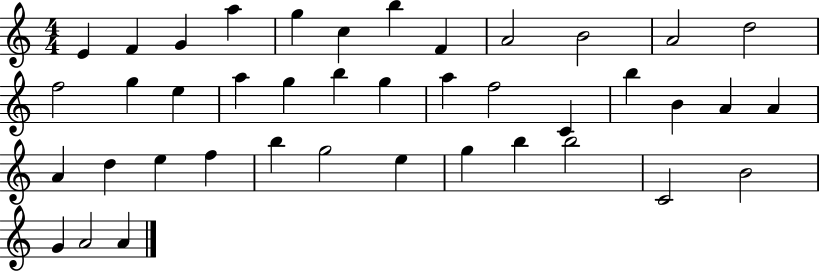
X:1
T:
M:4/4
L:1/8
K:C
E2 F2 G2 a2 | g2 c2 b2 F2 | A4 B4 | A4 d4 |
f4 g2 e2 | a2 g2 b2 g2 | a2 f4 C2 | b2 B2 A2 A2 |
A2 d2 e2 f2 | b2 g4 e2 | g2 b2 b4 | C4 B4 |
G2 A4 A2 |]